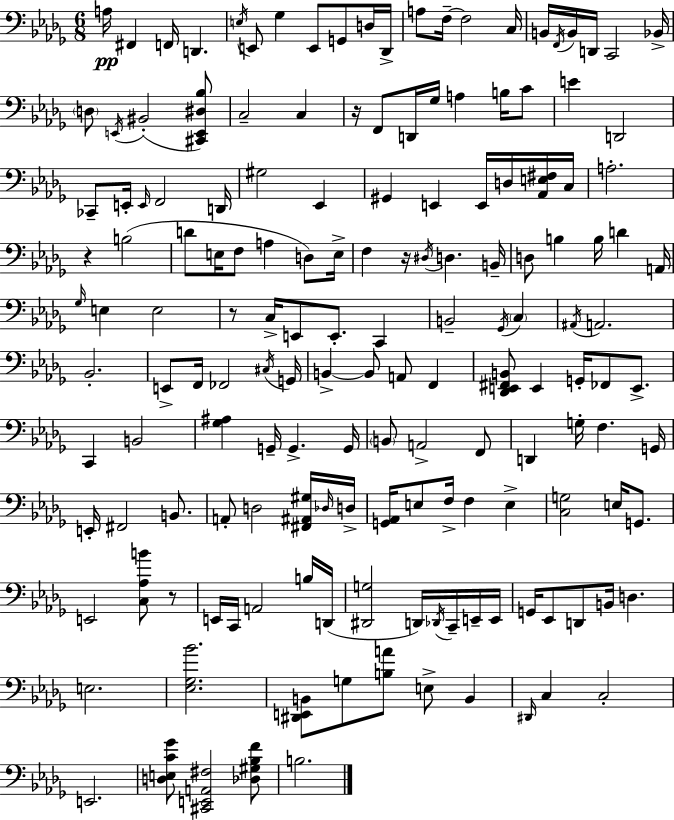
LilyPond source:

{
  \clef bass
  \numericTimeSignature
  \time 6/8
  \key bes \minor
  a16\pp fis,4 f,16 d,4. | \acciaccatura { e16 } e,8 ges4 e,8 g,8 d16 des,16-> | a8 f16--~ f2 c16 | b,16 \acciaccatura { f,16 } b,16 d,16 c,2 bes,16-> | \break \parenthesize d8 \acciaccatura { e,16 }( bis,2-. <cis, e, dis bes>8) | c2-- c4 | r16 f,8 d,16 ges16 a4 b16 c'8 | e'4 d,2 | \break ces,8-- e,16-. \grace { e,16 } f,2 d,16 | gis2 ees,4 | gis,4 e,4 e,16 d16 <aes, e fis>16 c16 | a2.-. | \break r4 b2( | d'8 e16 f8 a4 d8) e16-> | f4 r16 \acciaccatura { dis16 } d4. b,16-- | d8 b4 b16 d'4 a,16 | \break \grace { ges16 } e4 e2 | r8 c16-> e,8 e,8.-. c,4 | b,2-- \acciaccatura { ges,16 } \parenthesize c4 | \acciaccatura { ais,16 } a,2. | \break bes,2.-. | e,8-> f,16 fes,2 \acciaccatura { cis16 } g,16 | b,4->~ b,8 a,8 f,4 | <des, e, fis, b,>8 e,4 g,16-. fes,8 e,8.-> | \break c,4 b,2 | <ges ais>4 g,16-- g,4.-> g,16 | \parenthesize b,8 a,2-> f,8 | d,4 g16-. f4. g,16 | \break e,16-. fis,2 b,8. | a,8-. d2 <fis, ais, gis>16 \grace { des16 } d16-> | <g, aes,>16 e8 f16-> f4 e4-> | <c g>2 e16 g,8. | \break e,2 <c aes b'>8 r8 | e,16 c,16 a,2 b16 d,16( | <dis, g>2 d,16) \acciaccatura { des,16 } c,16-- e,16-- e,16 | g,16 ees,8 d,8 b,16 d4. | \break e2. | <ees ges bes'>2. | <dis, e, b,>8 g8 <b a'>8 e8-> b,4 | \grace { dis,16 } c4 c2-. | \break e,2. | <d e c' ges'>8 <cis, e, a, fis>2 <des gis bes f'>8 | b2. | \bar "|."
}